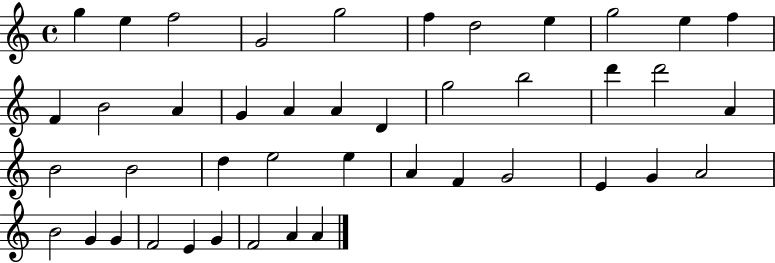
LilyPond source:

{
  \clef treble
  \time 4/4
  \defaultTimeSignature
  \key c \major
  g''4 e''4 f''2 | g'2 g''2 | f''4 d''2 e''4 | g''2 e''4 f''4 | \break f'4 b'2 a'4 | g'4 a'4 a'4 d'4 | g''2 b''2 | d'''4 d'''2 a'4 | \break b'2 b'2 | d''4 e''2 e''4 | a'4 f'4 g'2 | e'4 g'4 a'2 | \break b'2 g'4 g'4 | f'2 e'4 g'4 | f'2 a'4 a'4 | \bar "|."
}